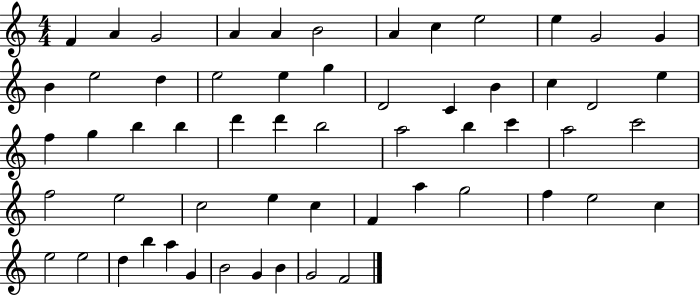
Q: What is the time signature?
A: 4/4